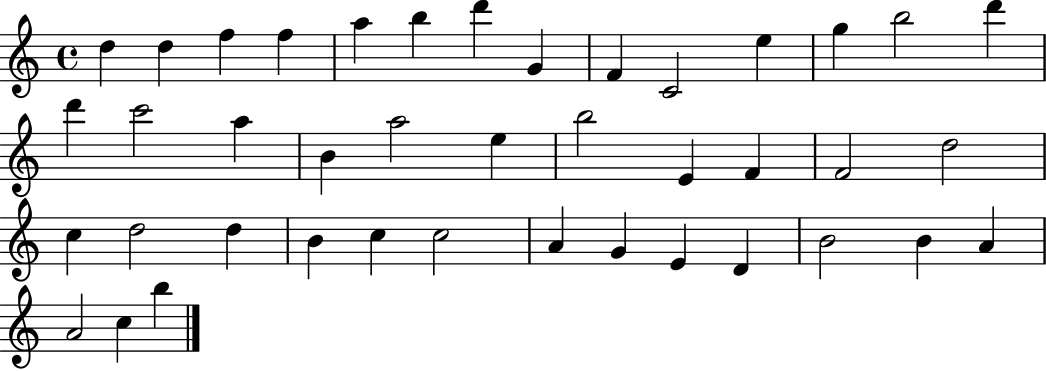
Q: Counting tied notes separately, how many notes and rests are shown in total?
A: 41